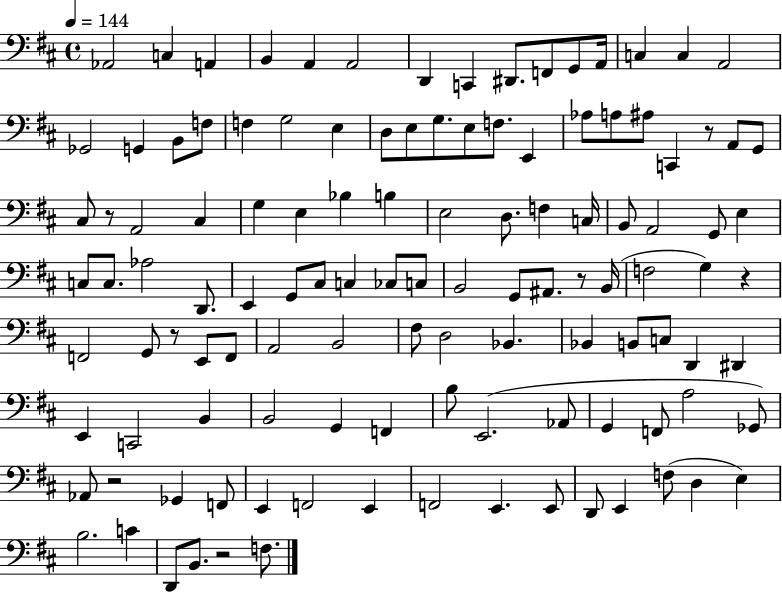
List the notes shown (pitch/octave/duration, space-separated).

Ab2/h C3/q A2/q B2/q A2/q A2/h D2/q C2/q D#2/e. F2/e G2/e A2/s C3/q C3/q A2/h Gb2/h G2/q B2/e F3/e F3/q G3/h E3/q D3/e E3/e G3/e. E3/e F3/e. E2/q Ab3/e A3/e A#3/e C2/q R/e A2/e G2/e C#3/e R/e A2/h C#3/q G3/q E3/q Bb3/q B3/q E3/h D3/e. F3/q C3/s B2/e A2/h G2/e E3/q C3/e C3/e. Ab3/h D2/e. E2/q G2/e C#3/e C3/q Cb3/e C3/e B2/h G2/e A#2/e. R/e B2/s F3/h G3/q R/q F2/h G2/e R/e E2/e F2/e A2/h B2/h F#3/e D3/h Bb2/q. Bb2/q B2/e C3/e D2/q D#2/q E2/q C2/h B2/q B2/h G2/q F2/q B3/e E2/h. Ab2/e G2/q F2/e A3/h Gb2/e Ab2/e R/h Gb2/q F2/e E2/q F2/h E2/q F2/h E2/q. E2/e D2/e E2/q F3/e D3/q E3/q B3/h. C4/q D2/e B2/e. R/h F3/e.